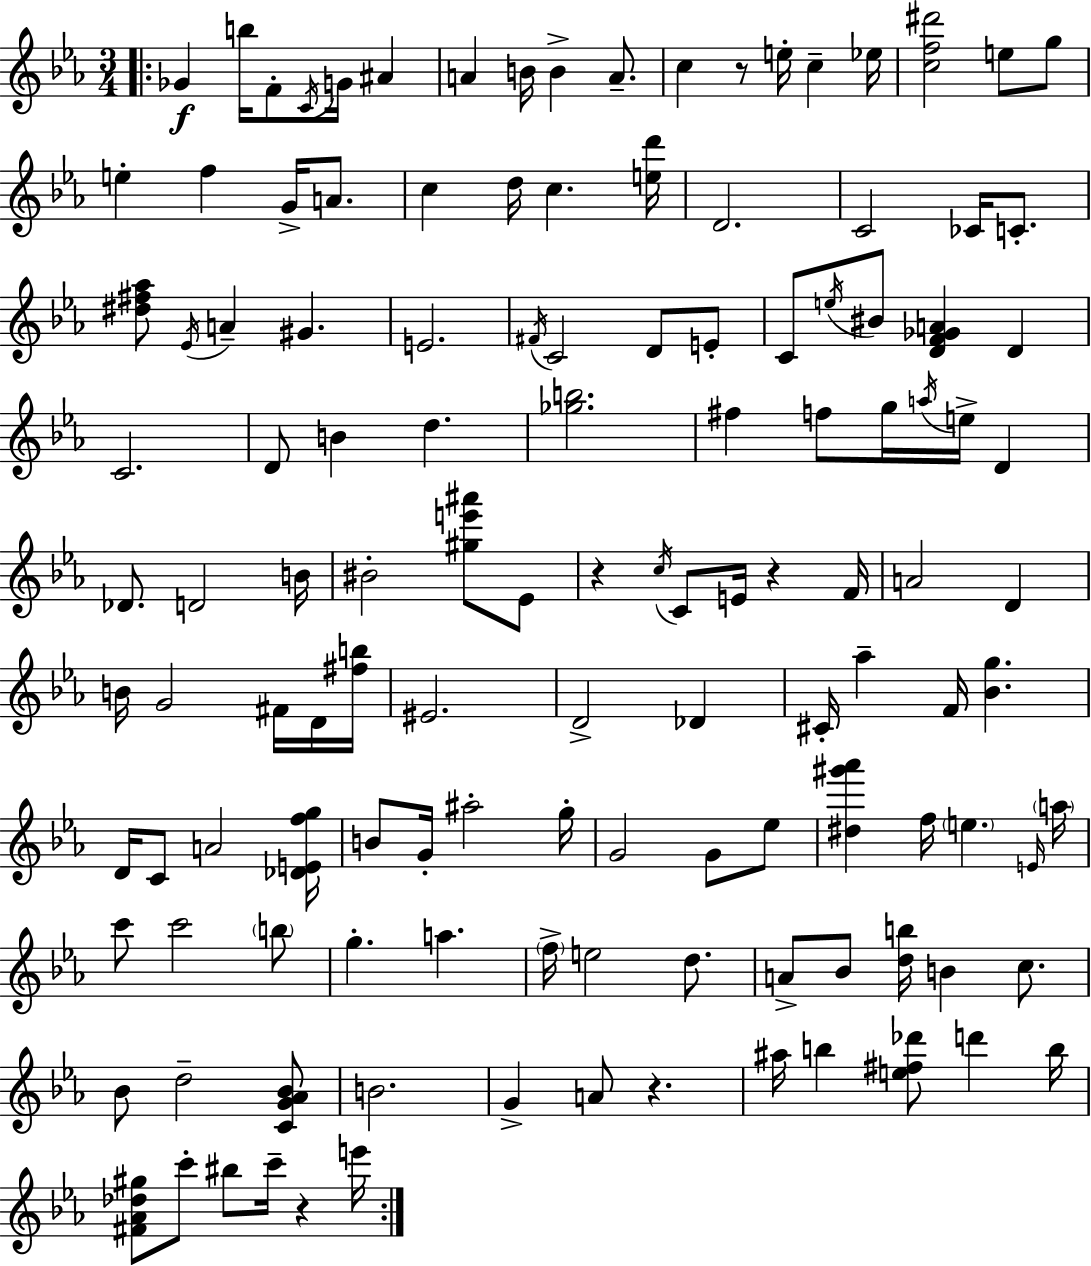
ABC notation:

X:1
T:
M:3/4
L:1/8
K:Cm
|: !f!_G2 =b/2 .F {/C/2} =G/2 ^A2 | =A2 =B/2 !accent!=B2 !tenuto!=A3/2 | c2 z .=e/2 !tenuto!c2 _e/2 | [cf^d']4 =e g |
.=e2 f2 !accent!G/2 =A3/2 | c2 d/2 c3 [=ed']/2 | D6 | C4 _C/2 .=C3/2 |
[^d^fa] {/E/2} !tenuto!=A2 ^G3 | =E6 | {/^F/2} C4 D .=E | C {/=e/2} ^B [DF_G=A]2 D2 |
C6 | D =B2 d3 | [_g=b]6 | ^f2 =f g/2 {/=a/2} !accent!=e/2 D2 |
_D3/2 =D4 =B/2 | .^B4 [^g=e'^a'] _E | z2 {/c/2} C =E/2 z2 F/2 | =A4 D2 |
=B/2 G4 ^F/2 D/2 [^f=b]/2 | ^E6 | !accent!D4 _D2 | .^C/2 !tenuto!a2 F/2 [Bg]3 |
D/2 C =A4 [_D=Efg]/2 | =B .G/2 .^a4 .g/2 | G4 G e | [^d^g'a']2 f/2 =e3 {=E/2} =a/2 |
c' c'4 =b | .g3 =a3 | !accent!f/2 =e4 d3/2 | !accent!=A B [d=b]/2 =B2 c3/2 |
B !tenuto!d4 [CGAB] | =B6 | !accent!G2 =A z3 | ^a/2 =b2 [=e^f_d'] =d'2 =b/2 |
[^FA_d^g] .c' ^b !tenuto!c'/2 z2 =e'/2 :|